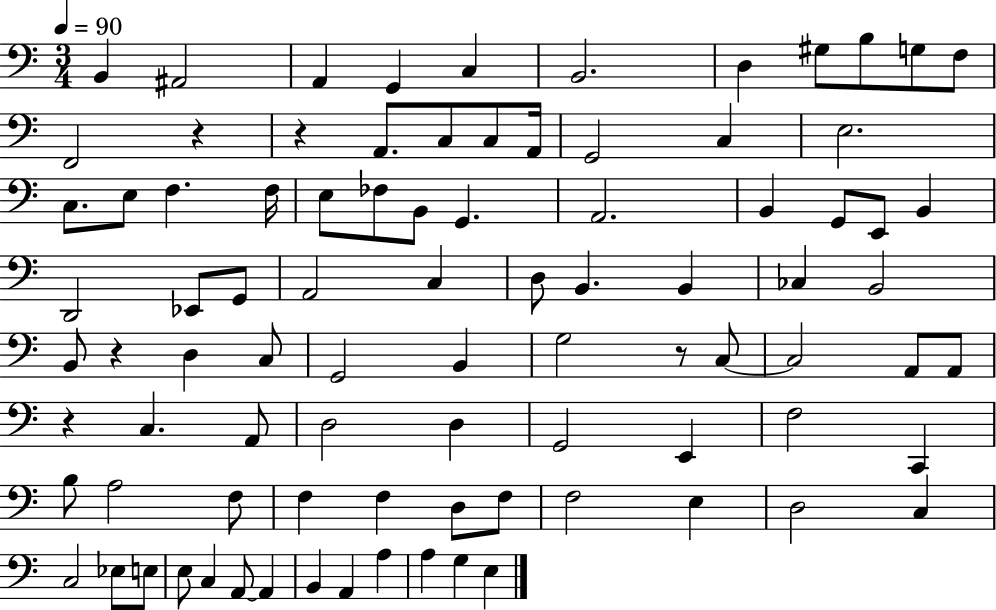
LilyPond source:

{
  \clef bass
  \numericTimeSignature
  \time 3/4
  \key c \major
  \tempo 4 = 90
  b,4 ais,2 | a,4 g,4 c4 | b,2. | d4 gis8 b8 g8 f8 | \break f,2 r4 | r4 a,8. c8 c8 a,16 | g,2 c4 | e2. | \break c8. e8 f4. f16 | e8 fes8 b,8 g,4. | a,2. | b,4 g,8 e,8 b,4 | \break d,2 ees,8 g,8 | a,2 c4 | d8 b,4. b,4 | ces4 b,2 | \break b,8 r4 d4 c8 | g,2 b,4 | g2 r8 c8~ | c2 a,8 a,8 | \break r4 c4. a,8 | d2 d4 | g,2 e,4 | f2 c,4 | \break b8 a2 f8 | f4 f4 d8 f8 | f2 e4 | d2 c4 | \break c2 ees8 e8 | e8 c4 a,8~ a,4 | b,4 a,4 a4 | a4 g4 e4 | \break \bar "|."
}